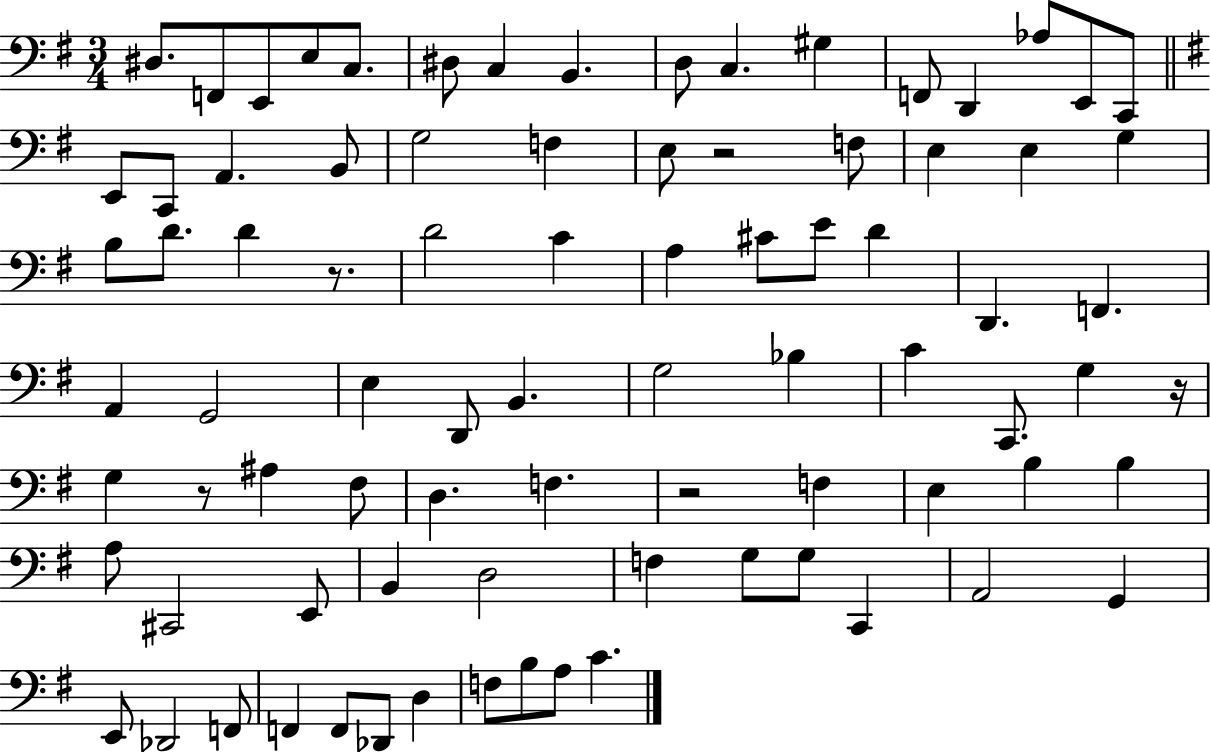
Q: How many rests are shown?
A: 5